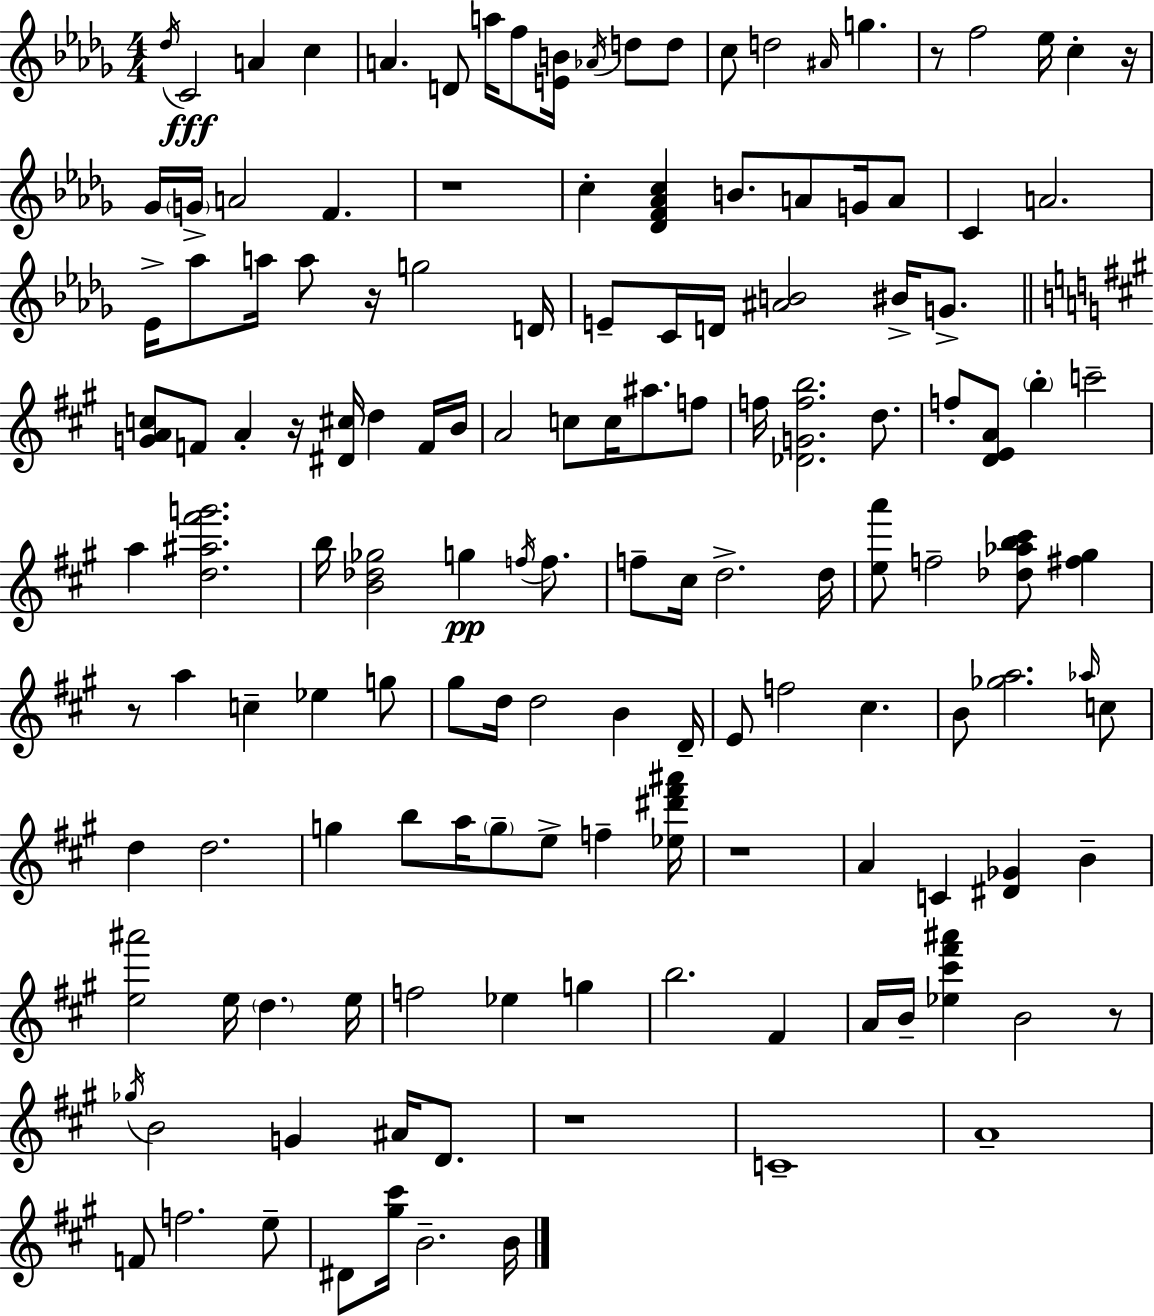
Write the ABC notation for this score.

X:1
T:
M:4/4
L:1/8
K:Bbm
{/d/2} !fff!C4 =A2 c2 | =A3 =D =a/2 f [=E=B]/2 {/_A/2} =d =d | c =d4 {^A/2} =g3 | z f4 e/2 .c2 z/2 |
G/2 !accent!=G/2 =A4 F3 | z8 | .c2 [DFAc]2 =B3/2 =A =G/2 =A | C2 =A6 |
!accent!E/2 a =a/2 =a z/2 =g4 =D/2 | !tenuto!=E C/2 =D/2 [^A=B]4 !accent!^B/2 !accent!=G3/2 ||
K:A
[=GA=c] =F .A2 z/2 [^D^c]/2 =d2 =F/2 B/2 | A4 =c =c/2 ^a3/2 =f | =f/2 [_D=G=fb]6 =d3/2 | .=f [DEA] .b2 !tenuto!=c'4 |
a2 [d^af'=g']6 | b/2 [B_d_g]4 !pp!=g2 {/=f/2} =f3/2 | !tenuto!=f c/2 !accent!d6 d/2 | [ea'] !tenuto!=f4 [_d_abc'] [^fg]2 |
z a2 !tenuto!=c2 _e2 =g | g d/2 d4 B2 !tenuto!D/2 | E =f4 c3 | B [_ga]6 {_a/2} =c |
d2 d6 | =g2 b a/2 !tenuto!=g !accent!e !tenuto!=f2 [_e^d'^f'^a']/2 | z8 | A2 =C2 [^D_G]2 !tenuto!B2 |
[e^a']4 e/2 d3 e/2 | =f4 _e2 =g2 | b6 F2 | A/2 !tenuto!B/2 [_ec'f'^a']2 B4 z |
{/_g/2} B4 =G2 ^A/2 D3/2 | z8 | !tenuto!=C8 | !tenuto!A8 |
=F =f6 !tenuto!e | ^D [gc']/2 !tenuto!B6 B/2 |]